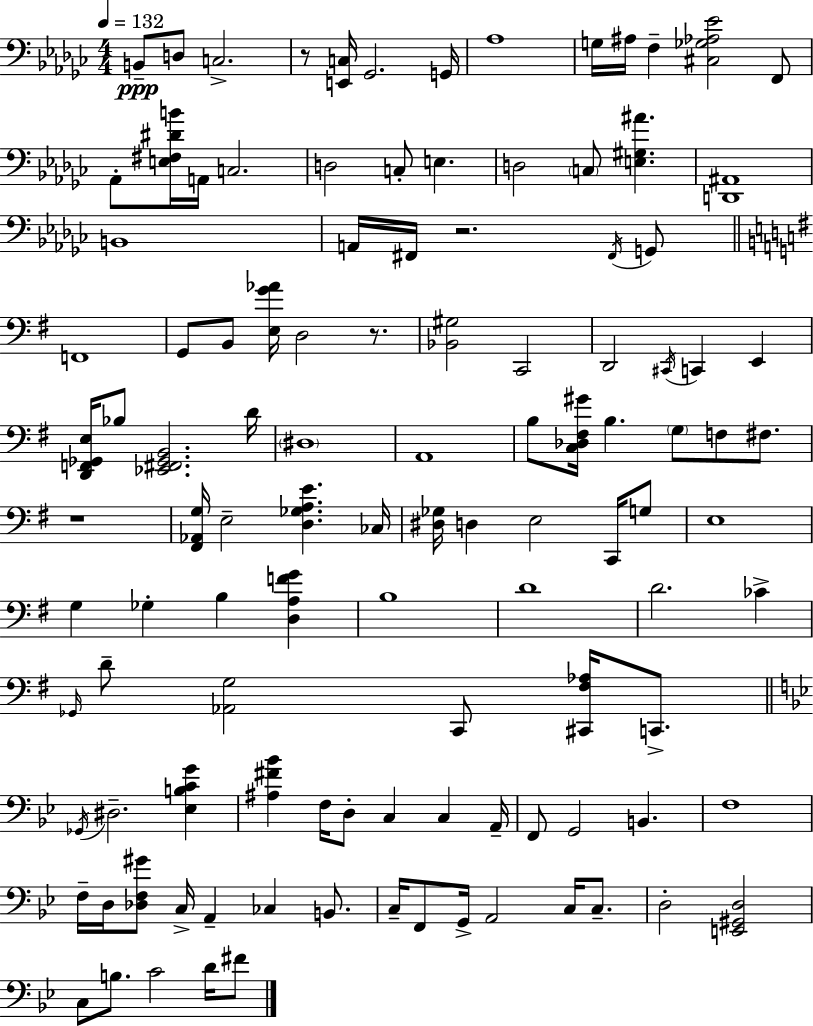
B2/e D3/e C3/h. R/e [E2,C3]/s Gb2/h. G2/s Ab3/w G3/s A#3/s F3/q [C#3,Gb3,Ab3,Eb4]/h F2/e Ab2/e [E3,F#3,D#4,B4]/s A2/s C3/h. D3/h C3/e E3/q. D3/h C3/e [E3,G#3,A#4]/q. [D2,A#2]/w B2/w A2/s F#2/s R/h. {F#2/s} G2/e F2/w G2/e B2/e [E3,G4,Ab4]/s D3/h R/e. [Bb2,G#3]/h C2/h D2/h {C#2/s} C2/q E2/q [D2,F2,Gb2,E3]/s Bb3/e [Eb2,F#2,Gb2,B2]/h. D4/s D#3/w A2/w B3/e [C3,Db3,F#3,G#4]/s B3/q. G3/e F3/e F#3/e. R/w [F#2,Ab2,G3]/s E3/h [D3,Gb3,A3,E4]/q. Cb3/s [D#3,Gb3]/s D3/q E3/h C2/s G3/e E3/w G3/q Gb3/q B3/q [D3,A3,F4,G4]/q B3/w D4/w D4/h. Cb4/q {Gb2/s} D4/e [Ab2,G3]/h C2/e [C#2,F#3,Ab3]/s C2/e. {Gb2/s} D#3/h. [Eb3,B3,C4,G4]/q [A#3,F#4,Bb4]/q F3/s D3/e C3/q C3/q A2/s F2/e G2/h B2/q. F3/w F3/s D3/s [Db3,F3,G#4]/e C3/s A2/q Cb3/q B2/e. C3/s F2/e G2/s A2/h C3/s C3/e. D3/h [E2,G#2,D3]/h C3/e B3/e. C4/h D4/s F#4/e